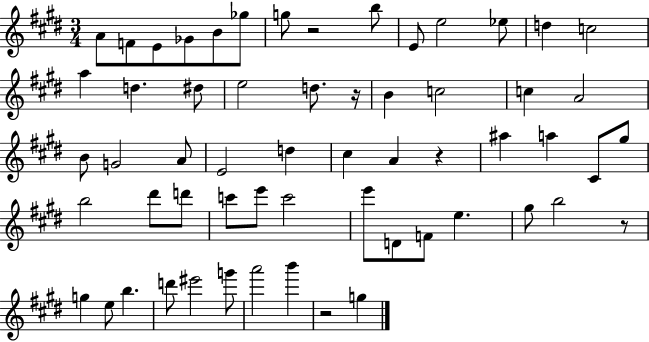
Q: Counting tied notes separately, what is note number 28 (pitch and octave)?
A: C#5